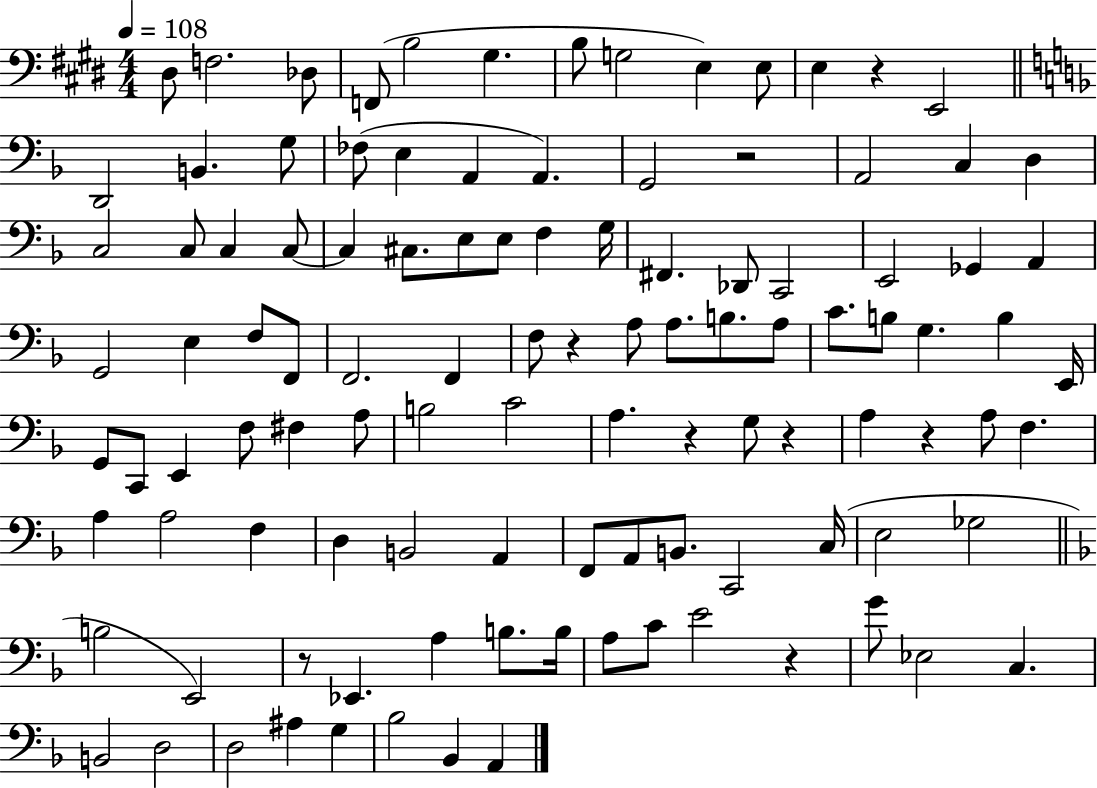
X:1
T:
M:4/4
L:1/8
Q:1/4=108
K:E clef=bass
D, =F,6 _D, | (=F,, B,4 G,3 | B, =G,4 E,2) E, | E,2 z2 E,,4 ||
K:Dm clef=bass
D,,4 =B,,3 G, | (_F, E,2 A,,2 A,,3) | G,,4 z4 | A,,4 C,2 D,2 |
C,4 C, C,2 C,- | C,2 ^C,3/2 E, E, F,2 G,/2 | ^F,,3 _D,, C,,4 | E,,4 _G,,2 A,,2 |
G,,4 E,2 F, F,, | F,,6 F,,2 | F, z2 A, A,3/2 =B,3/2 A, | C3/2 =B, G,3 =B,2 E,,/2 |
G,, C,, E,,2 F, ^F,2 A, | =B,4 C4 | A,3 z2 G, z2 | A,2 z2 A, F,3 |
A,2 A,4 F,2 | D,2 =B,,4 A,,2 | F,, A,, =B,,3/2 C,,4 (C,/2 | E,4 _G,4 ||
K:F clef=bass
=B,4 E,,4) | z _E,,3 A,2 =B,3/2 =B,/2 | A, C E4 z2 | G _E,4 C,3 |
=B,,4 D,4 | D,4 ^A,2 G,2 | B,4 B,,2 A,,2 |]